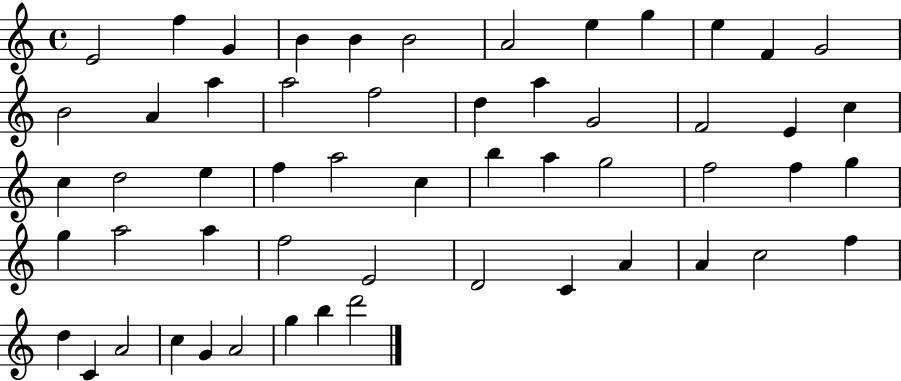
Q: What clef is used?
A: treble